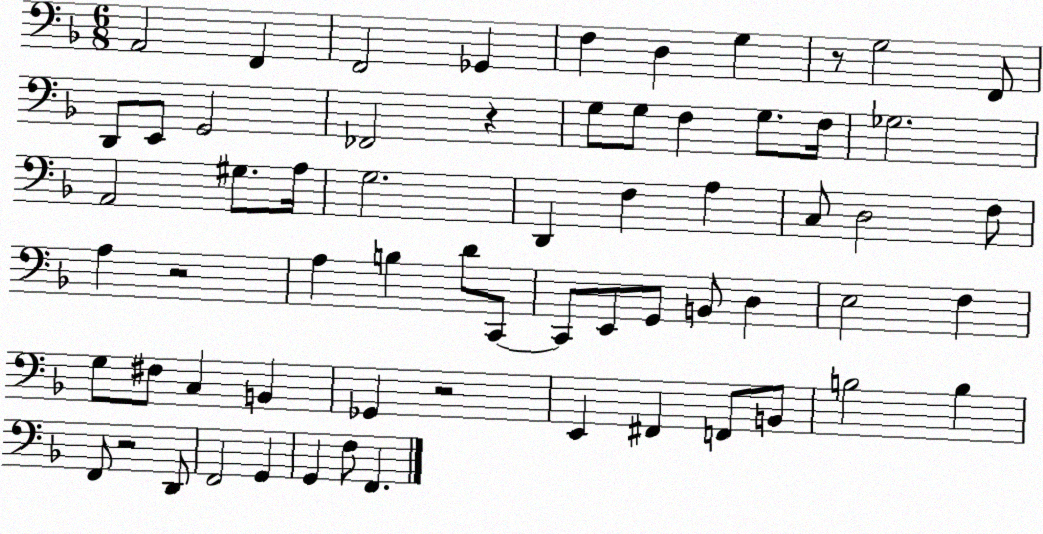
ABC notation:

X:1
T:
M:6/8
L:1/8
K:F clef=bass
A,,4 F,,2 | F,,4 _G,,2 | F,2 D,2 G,2 | z G,4 F,, |
D,, E,, G,,4 | _F,,4 z2 | G, G, F,2 G,3/2 F,/2 | _G,6 |
A,,4 ^G,3/2 A,/2 | G,6 | D,,2 F,2 A,2 | C, D,4 F, |
A,2 z4 | A,2 =B,2 D C,,- | C,, E,, G,, =B,, D,2 | E,4 F,2 |
G, ^F, C,2 =B,,2 | _G,,2 z4 | E,,2 ^F,,2 =F,, =B,, | =B,4 =B,2 |
F,, z4 D,, | F,,4 G,,2 | G,,2 F, F,,3 |]